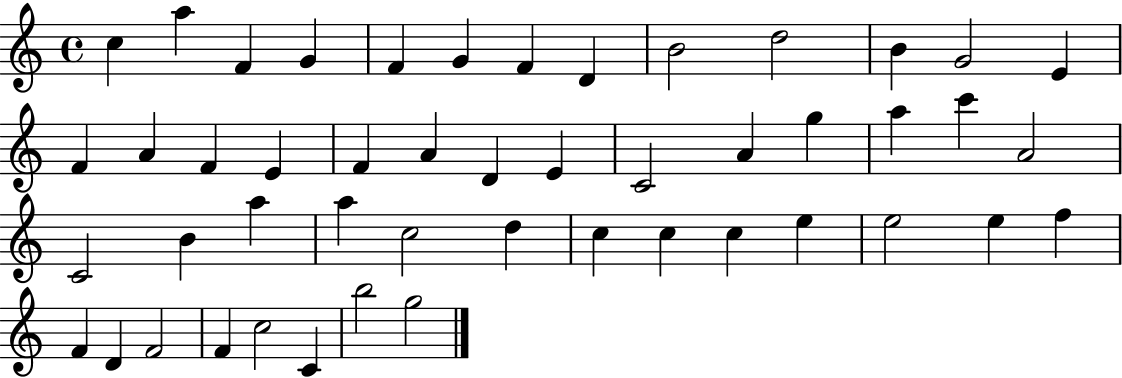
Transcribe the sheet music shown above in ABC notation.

X:1
T:
M:C
L:1/8
K:C
c2 a2 F2 G2 | F2 G2 F2 D2 | B4 d4 | B2 G4 E2 |
F2 A2 F2 E2 | F2 A2 D2 E2 | C4 A2 g2 | a2 c'2 A4 |
C4 B2 a2 | a2 c4 d2 | c2 c2 c2 e2 | e4 e2 f2 |
F2 D2 F4 | F2 c4 C2 | b4 g4 |]